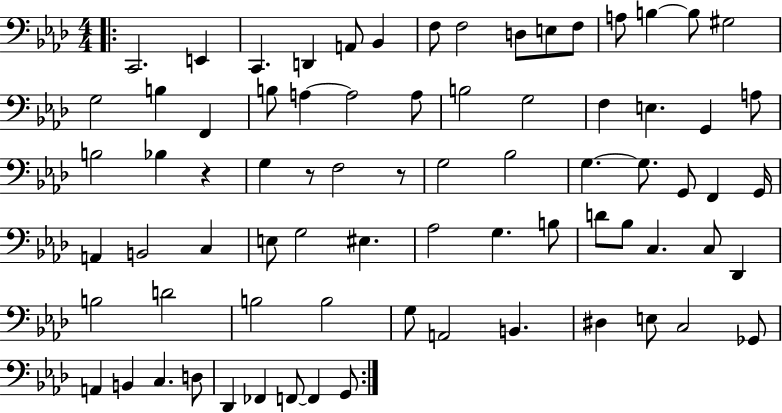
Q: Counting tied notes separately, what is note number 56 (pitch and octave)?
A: B3